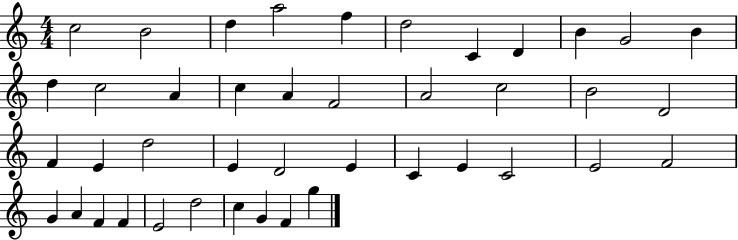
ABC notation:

X:1
T:
M:4/4
L:1/8
K:C
c4 B4 | d2 a4 f2 | d4 C2 D2 | B2 G4 B2 |
d2 c4 A2 | c2 A2 F4 | A4 c4 | B4 D4 |
F2 E2 d4 | E2 D4 E2 | C2 E2 C4 | E4 F4 |
G2 A2 F2 F2 | E4 d4 | c2 G2 F2 g2 |]